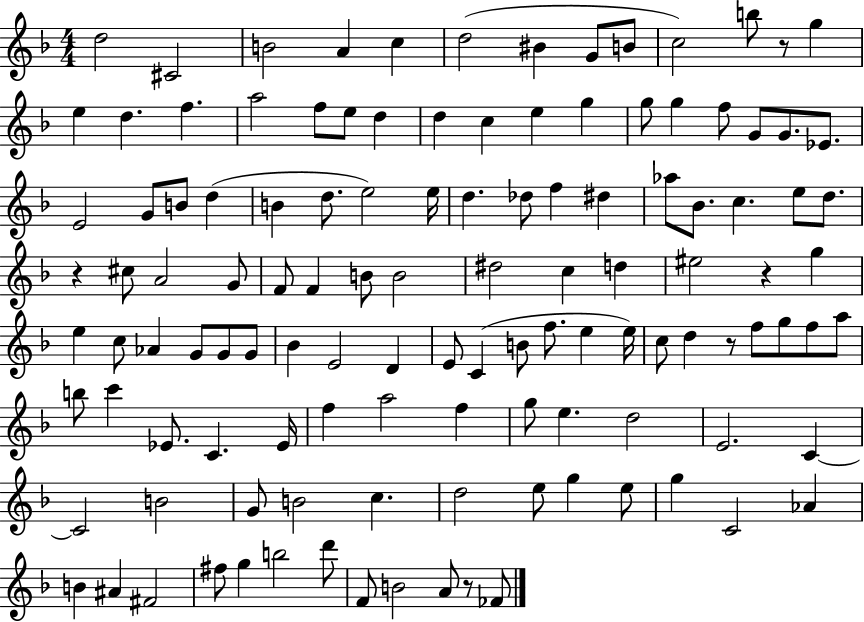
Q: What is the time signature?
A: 4/4